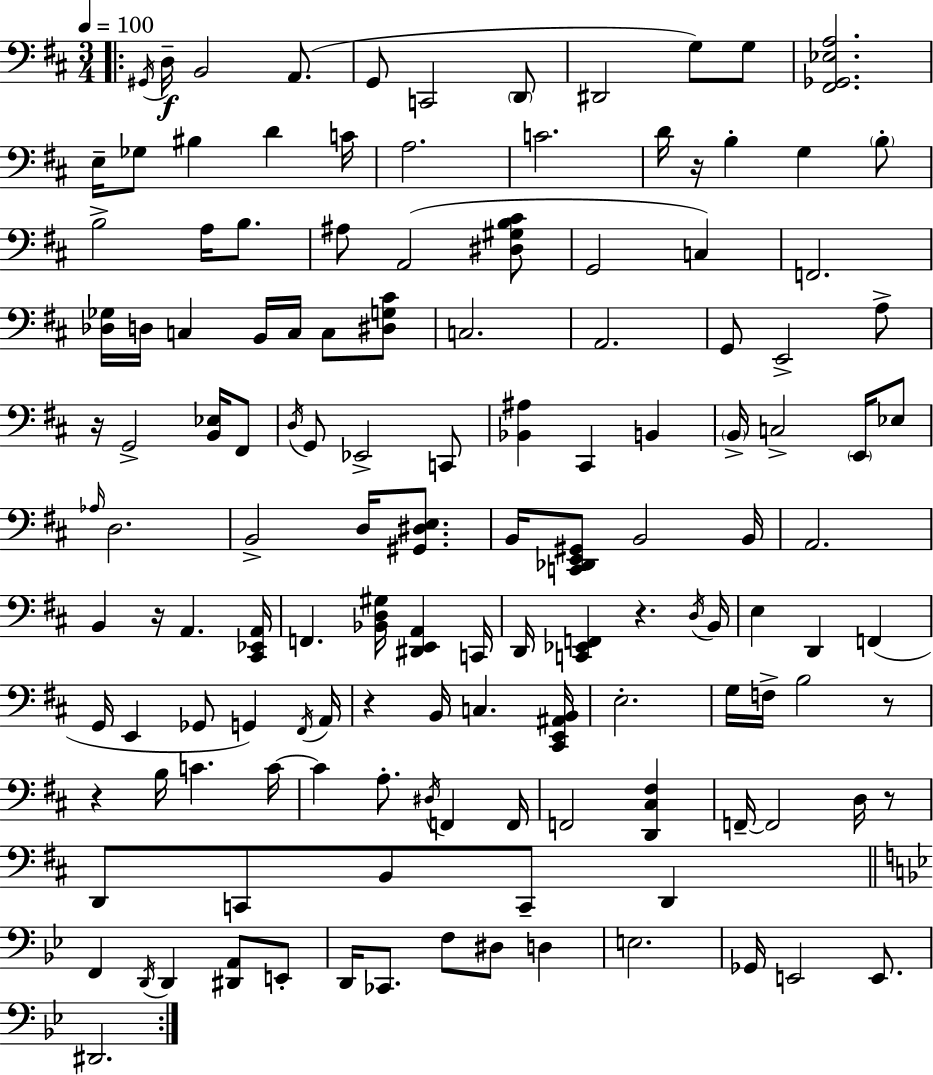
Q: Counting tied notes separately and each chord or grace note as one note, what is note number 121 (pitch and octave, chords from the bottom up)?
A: D#3